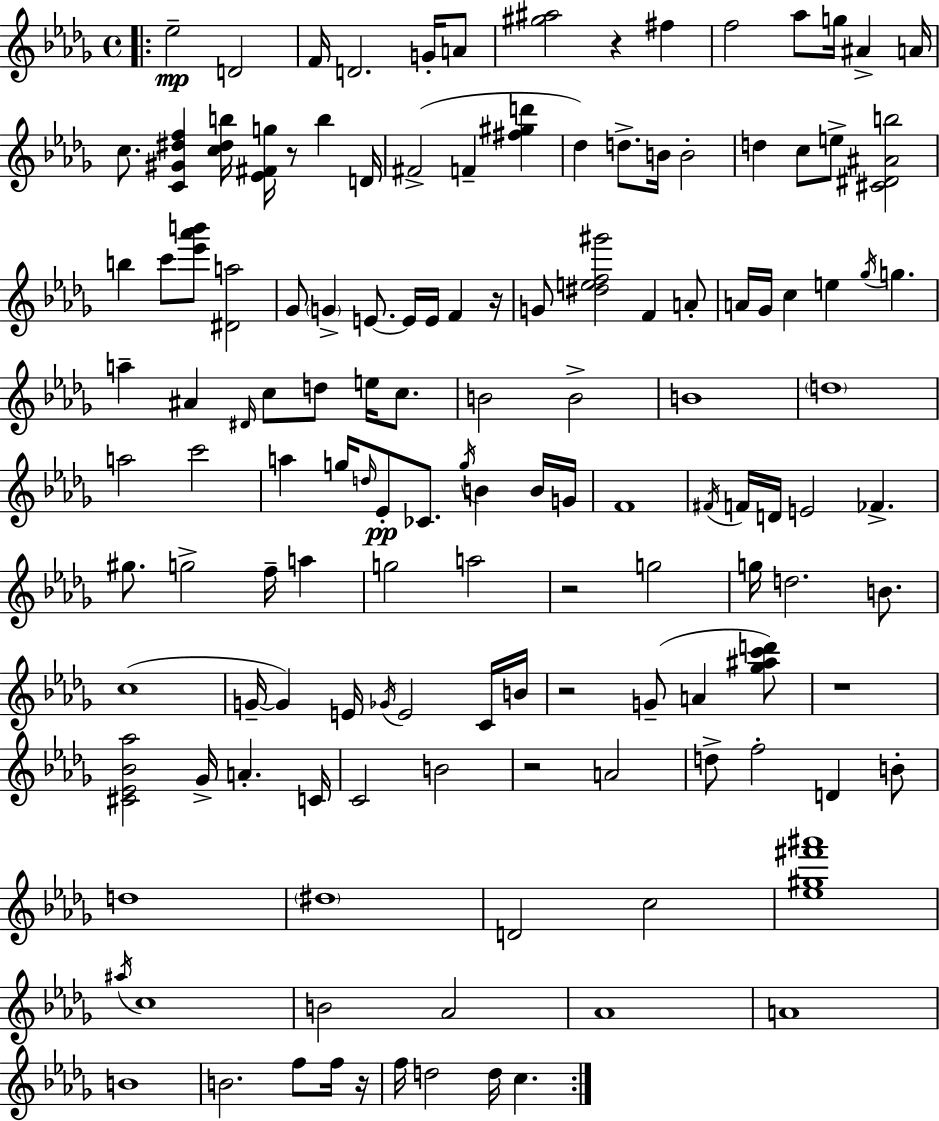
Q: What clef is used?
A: treble